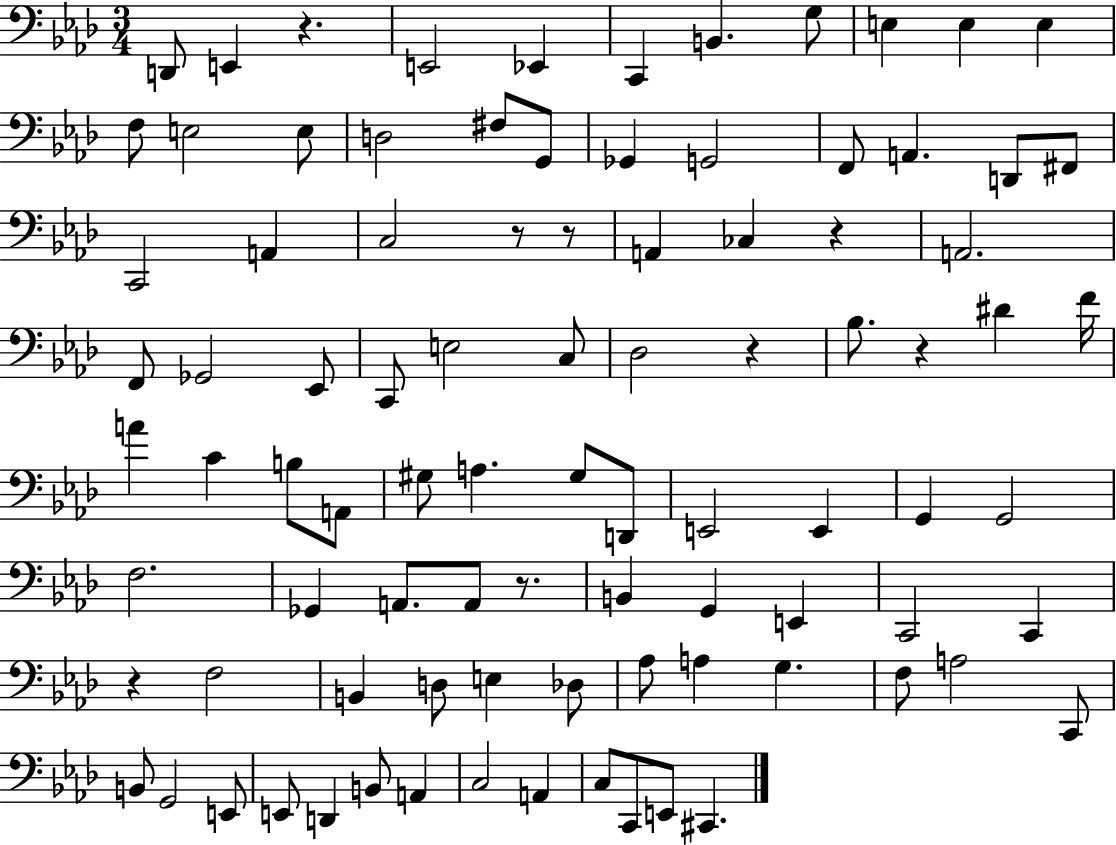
{
  \clef bass
  \numericTimeSignature
  \time 3/4
  \key aes \major
  d,8 e,4 r4. | e,2 ees,4 | c,4 b,4. g8 | e4 e4 e4 | \break f8 e2 e8 | d2 fis8 g,8 | ges,4 g,2 | f,8 a,4. d,8 fis,8 | \break c,2 a,4 | c2 r8 r8 | a,4 ces4 r4 | a,2. | \break f,8 ges,2 ees,8 | c,8 e2 c8 | des2 r4 | bes8. r4 dis'4 f'16 | \break a'4 c'4 b8 a,8 | gis8 a4. gis8 d,8 | e,2 e,4 | g,4 g,2 | \break f2. | ges,4 a,8. a,8 r8. | b,4 g,4 e,4 | c,2 c,4 | \break r4 f2 | b,4 d8 e4 des8 | aes8 a4 g4. | f8 a2 c,8 | \break b,8 g,2 e,8 | e,8 d,4 b,8 a,4 | c2 a,4 | c8 c,8 e,8 cis,4. | \break \bar "|."
}